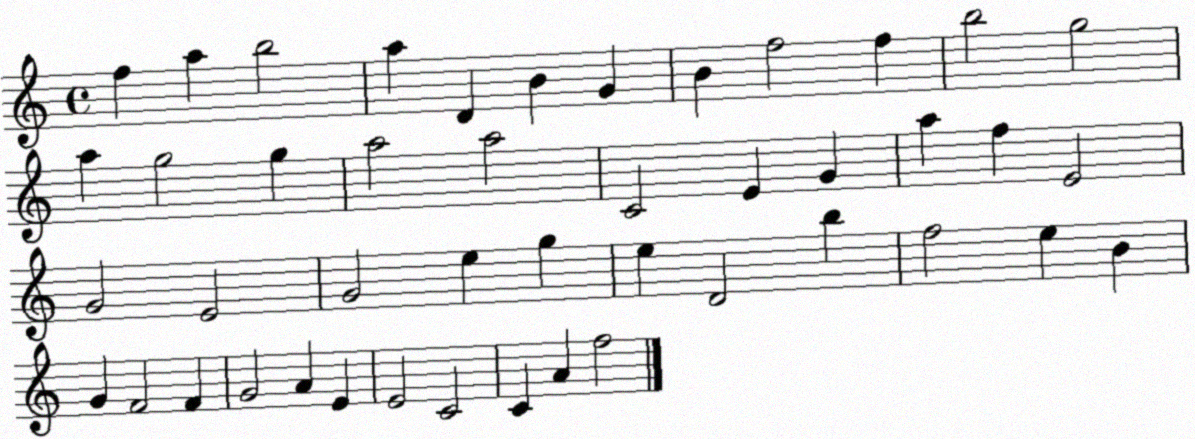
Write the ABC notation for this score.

X:1
T:
M:C
L:1/8
K:C
f2 a2 b4 | a2 D2 B2 G2 | B2 f4 f2 | b4 g4 |
a2 g4 g2 | a4 a4 | C4 E2 G2 | a2 f2 E4 |
G4 E4 | G4 e2 g2 | e2 D4 b2 | f4 e2 B2 |
G2 F4 F2 | G4 A2 E2 | E4 C4 | C2 A2 f4 |]